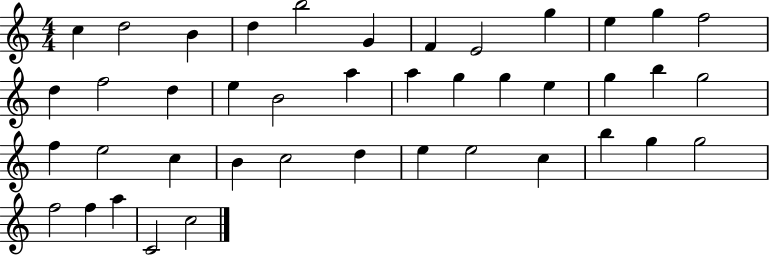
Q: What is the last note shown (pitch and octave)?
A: C5